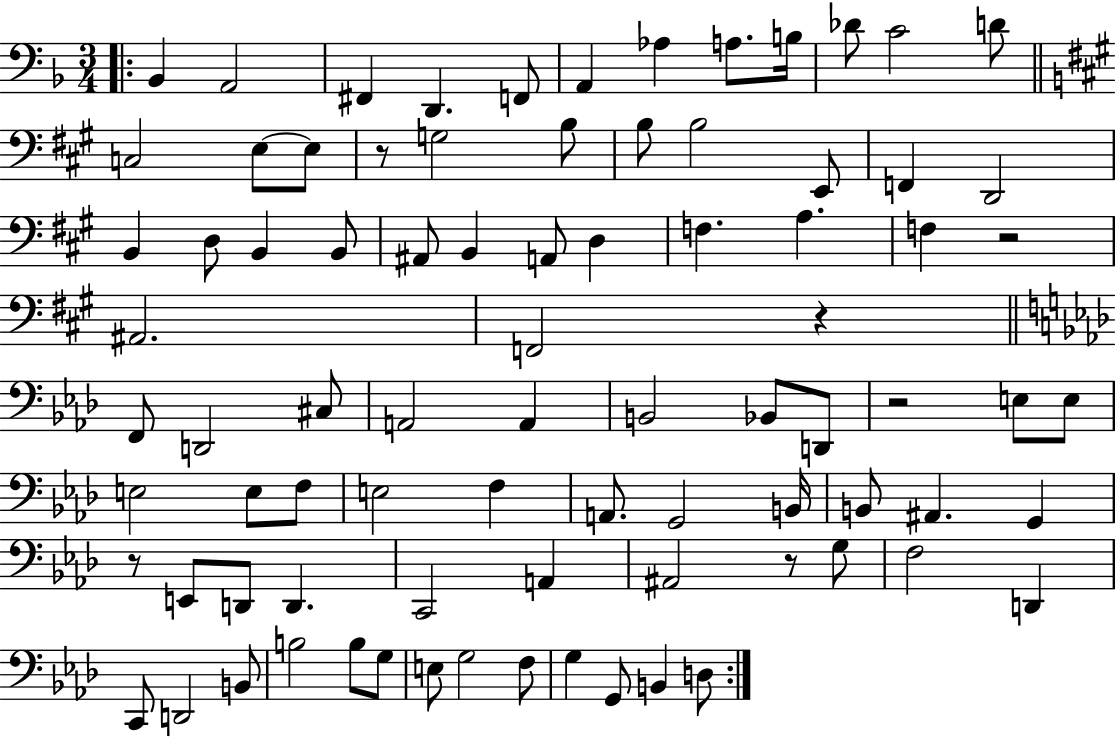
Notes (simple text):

Bb2/q A2/h F#2/q D2/q. F2/e A2/q Ab3/q A3/e. B3/s Db4/e C4/h D4/e C3/h E3/e E3/e R/e G3/h B3/e B3/e B3/h E2/e F2/q D2/h B2/q D3/e B2/q B2/e A#2/e B2/q A2/e D3/q F3/q. A3/q. F3/q R/h A#2/h. F2/h R/q F2/e D2/h C#3/e A2/h A2/q B2/h Bb2/e D2/e R/h E3/e E3/e E3/h E3/e F3/e E3/h F3/q A2/e. G2/h B2/s B2/e A#2/q. G2/q R/e E2/e D2/e D2/q. C2/h A2/q A#2/h R/e G3/e F3/h D2/q C2/e D2/h B2/e B3/h B3/e G3/e E3/e G3/h F3/e G3/q G2/e B2/q D3/e